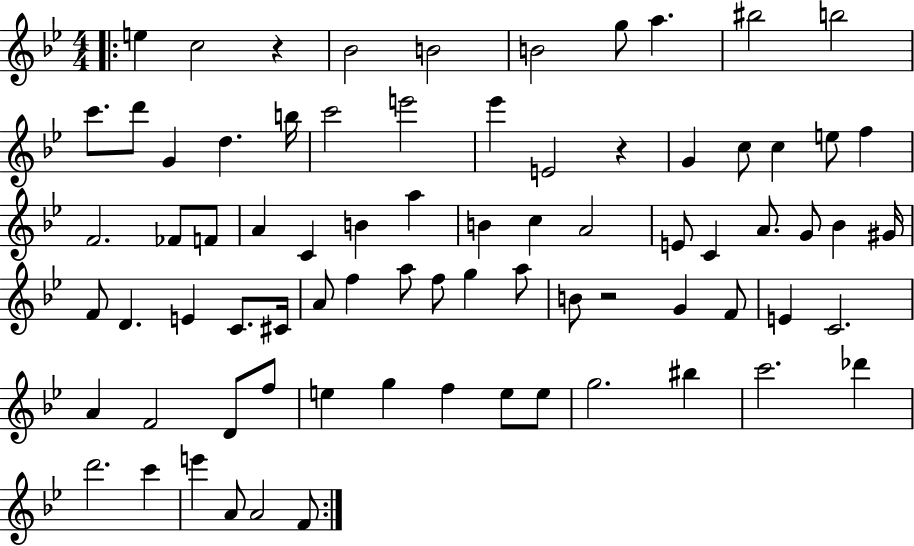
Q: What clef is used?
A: treble